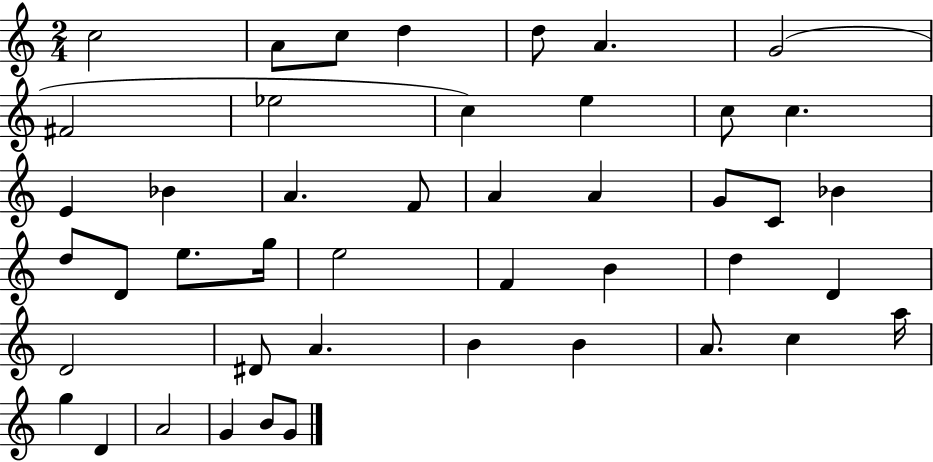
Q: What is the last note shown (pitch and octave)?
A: G4